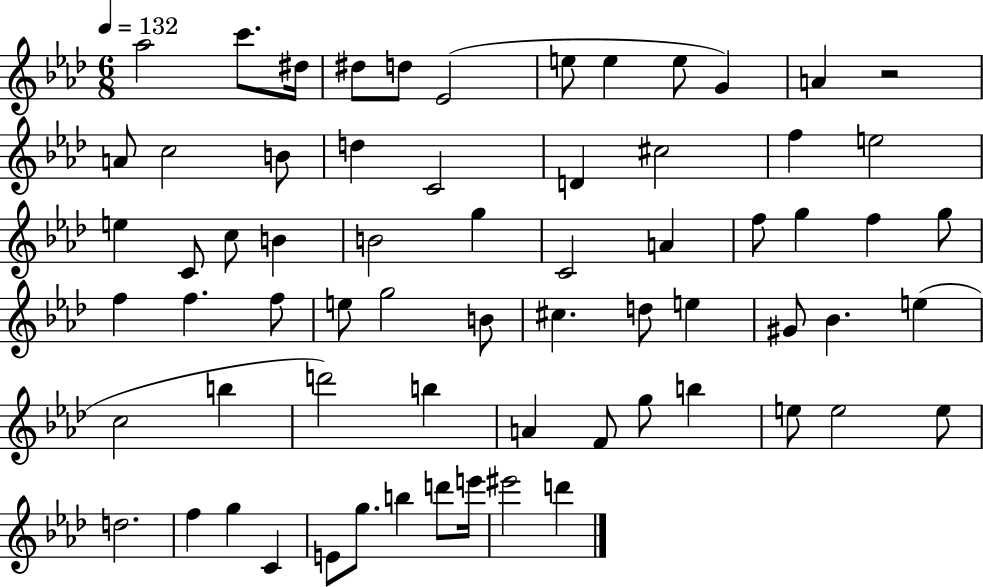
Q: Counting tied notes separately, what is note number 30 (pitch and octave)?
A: G5